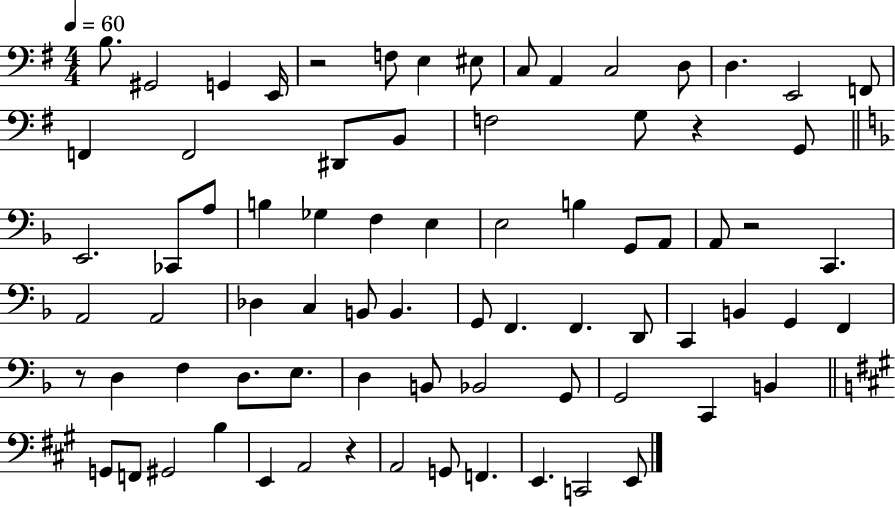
X:1
T:
M:4/4
L:1/8
Q:1/4=60
K:G clef=bass
B,3/2 ^G,,4 =G,,2 E,,/2 | z4 =F, E,2 ^E, | C, A,,2 C,4 D, | D,3 E,,4 =F,, |
=F,,2 =F,,4 ^D,, B,, | =F,4 G, z2 G,, ||
K:Dm clef=bass
E,,6 _C,, A, | =B,2 _G,2 F,2 E,2 | E,4 =B,2 G,, A,, | A,, z4 C,,3 |
A,,4 A,,4 | _D,2 C,2 =B,, =B,,3 | G,, F,,3 F,,3 D,, | C,,2 =B,,2 G,,2 F,,2 |
z D,2 F,2 D,3/2 E,3/2 | D,2 =B,, _B,,4 G,, | G,,4 C,,2 =B,,2 ||
K:A clef=bass
=G,, =F,, ^G,,4 B,2 | E,,2 A,,4 z2 | A,,4 =G,, =F,,3 | E,,3 =C,,4 E,, |]